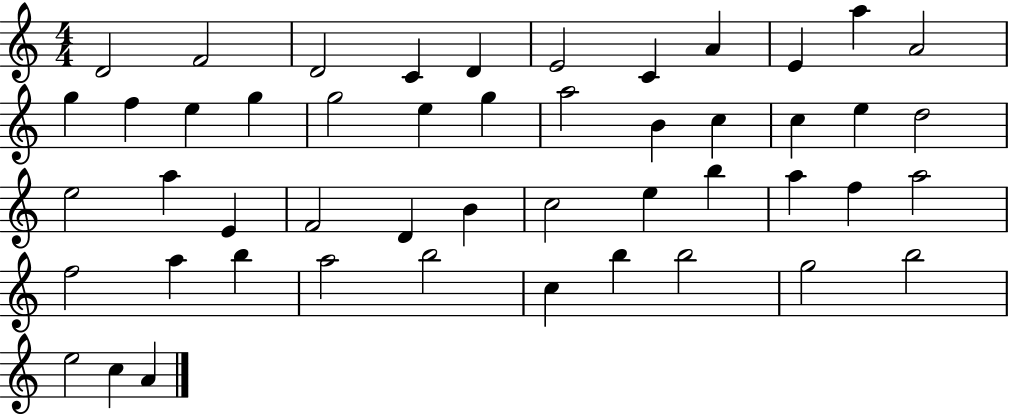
D4/h F4/h D4/h C4/q D4/q E4/h C4/q A4/q E4/q A5/q A4/h G5/q F5/q E5/q G5/q G5/h E5/q G5/q A5/h B4/q C5/q C5/q E5/q D5/h E5/h A5/q E4/q F4/h D4/q B4/q C5/h E5/q B5/q A5/q F5/q A5/h F5/h A5/q B5/q A5/h B5/h C5/q B5/q B5/h G5/h B5/h E5/h C5/q A4/q